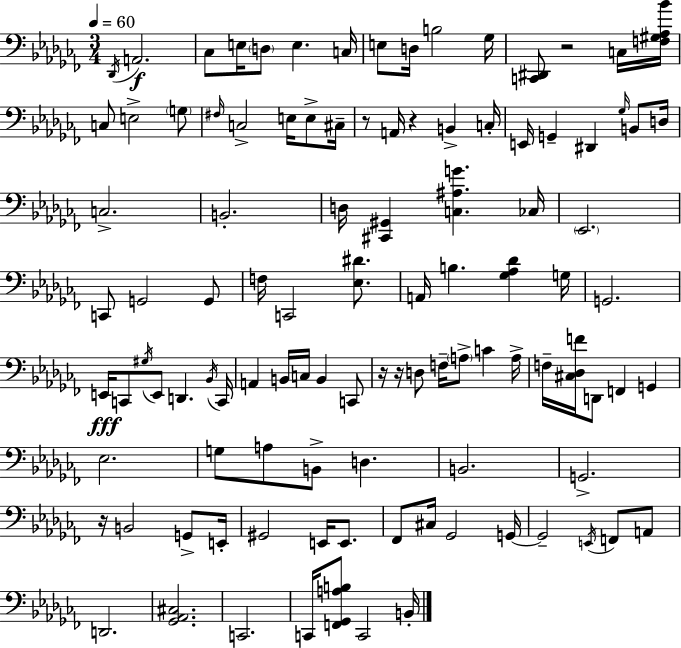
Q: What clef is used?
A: bass